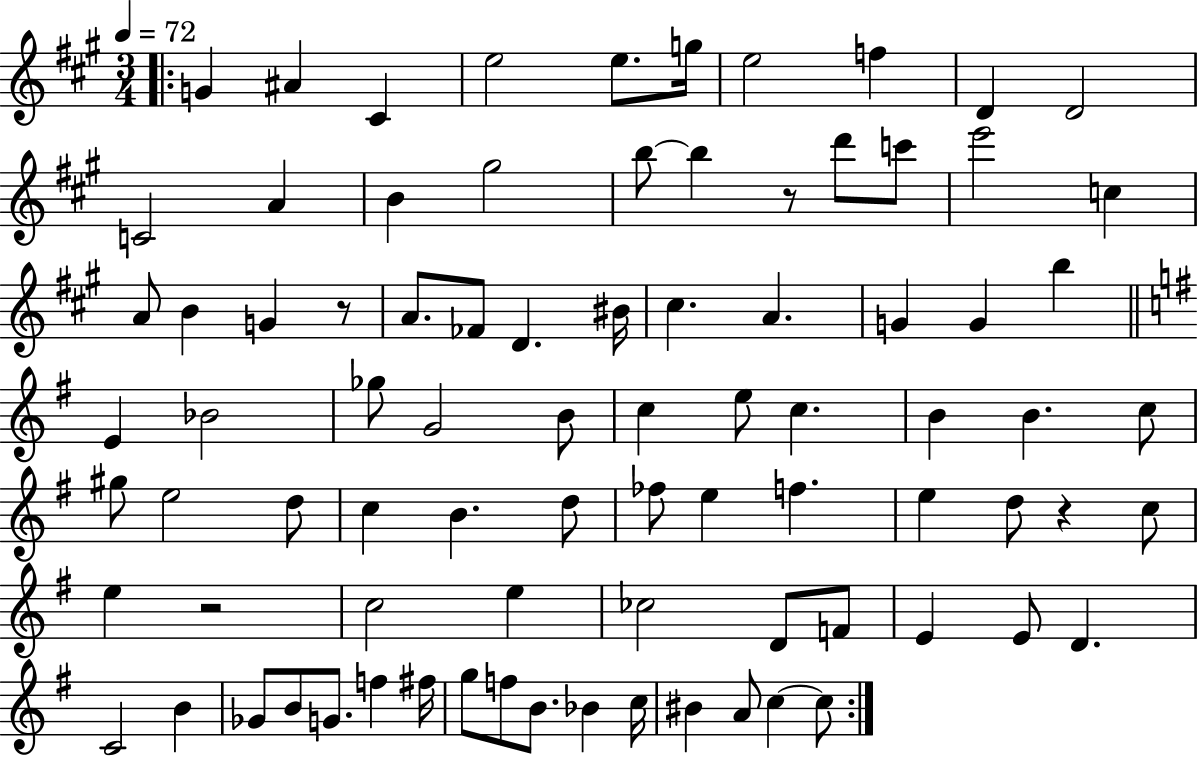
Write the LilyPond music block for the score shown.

{
  \clef treble
  \numericTimeSignature
  \time 3/4
  \key a \major
  \tempo 4 = 72
  \repeat volta 2 { \bar ".|:" g'4 ais'4 cis'4 | e''2 e''8. g''16 | e''2 f''4 | d'4 d'2 | \break c'2 a'4 | b'4 gis''2 | b''8~ b''4 r8 d'''8 c'''8 | e'''2 c''4 | \break a'8 b'4 g'4 r8 | a'8. fes'8 d'4. bis'16 | cis''4. a'4. | g'4 g'4 b''4 | \break \bar "||" \break \key e \minor e'4 bes'2 | ges''8 g'2 b'8 | c''4 e''8 c''4. | b'4 b'4. c''8 | \break gis''8 e''2 d''8 | c''4 b'4. d''8 | fes''8 e''4 f''4. | e''4 d''8 r4 c''8 | \break e''4 r2 | c''2 e''4 | ces''2 d'8 f'8 | e'4 e'8 d'4. | \break c'2 b'4 | ges'8 b'8 g'8. f''4 fis''16 | g''8 f''8 b'8. bes'4 c''16 | bis'4 a'8 c''4~ c''8 | \break }
}